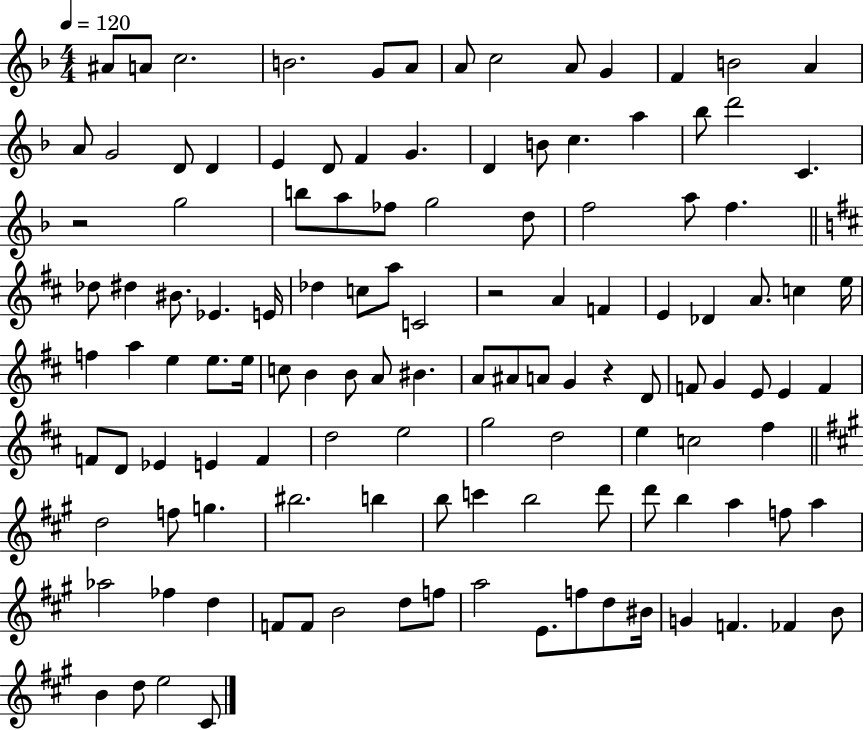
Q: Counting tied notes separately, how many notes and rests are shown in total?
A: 123